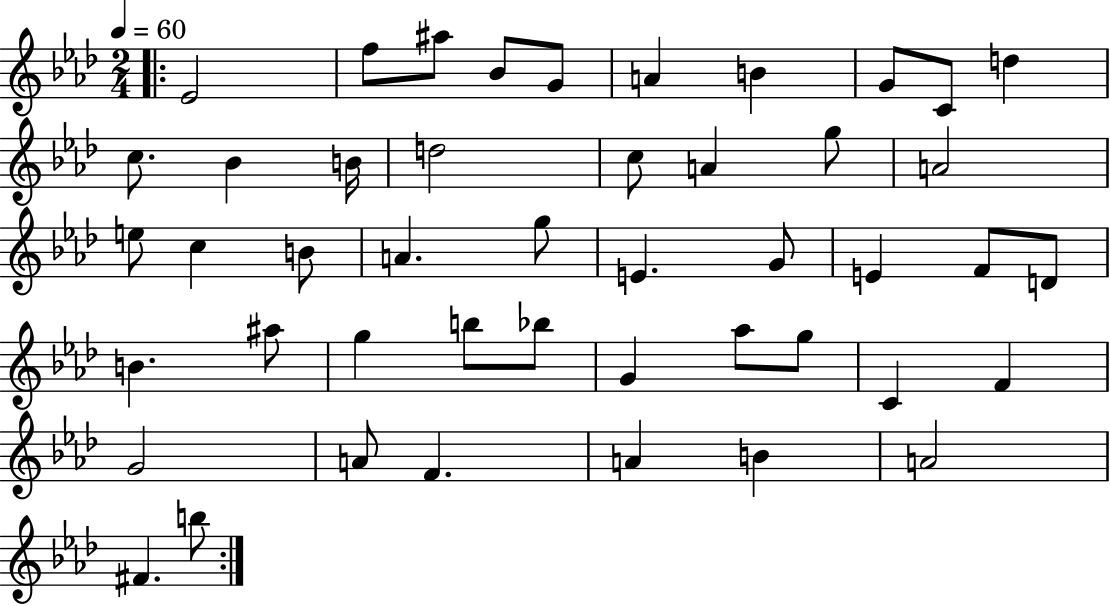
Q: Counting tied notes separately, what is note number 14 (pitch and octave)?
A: D5